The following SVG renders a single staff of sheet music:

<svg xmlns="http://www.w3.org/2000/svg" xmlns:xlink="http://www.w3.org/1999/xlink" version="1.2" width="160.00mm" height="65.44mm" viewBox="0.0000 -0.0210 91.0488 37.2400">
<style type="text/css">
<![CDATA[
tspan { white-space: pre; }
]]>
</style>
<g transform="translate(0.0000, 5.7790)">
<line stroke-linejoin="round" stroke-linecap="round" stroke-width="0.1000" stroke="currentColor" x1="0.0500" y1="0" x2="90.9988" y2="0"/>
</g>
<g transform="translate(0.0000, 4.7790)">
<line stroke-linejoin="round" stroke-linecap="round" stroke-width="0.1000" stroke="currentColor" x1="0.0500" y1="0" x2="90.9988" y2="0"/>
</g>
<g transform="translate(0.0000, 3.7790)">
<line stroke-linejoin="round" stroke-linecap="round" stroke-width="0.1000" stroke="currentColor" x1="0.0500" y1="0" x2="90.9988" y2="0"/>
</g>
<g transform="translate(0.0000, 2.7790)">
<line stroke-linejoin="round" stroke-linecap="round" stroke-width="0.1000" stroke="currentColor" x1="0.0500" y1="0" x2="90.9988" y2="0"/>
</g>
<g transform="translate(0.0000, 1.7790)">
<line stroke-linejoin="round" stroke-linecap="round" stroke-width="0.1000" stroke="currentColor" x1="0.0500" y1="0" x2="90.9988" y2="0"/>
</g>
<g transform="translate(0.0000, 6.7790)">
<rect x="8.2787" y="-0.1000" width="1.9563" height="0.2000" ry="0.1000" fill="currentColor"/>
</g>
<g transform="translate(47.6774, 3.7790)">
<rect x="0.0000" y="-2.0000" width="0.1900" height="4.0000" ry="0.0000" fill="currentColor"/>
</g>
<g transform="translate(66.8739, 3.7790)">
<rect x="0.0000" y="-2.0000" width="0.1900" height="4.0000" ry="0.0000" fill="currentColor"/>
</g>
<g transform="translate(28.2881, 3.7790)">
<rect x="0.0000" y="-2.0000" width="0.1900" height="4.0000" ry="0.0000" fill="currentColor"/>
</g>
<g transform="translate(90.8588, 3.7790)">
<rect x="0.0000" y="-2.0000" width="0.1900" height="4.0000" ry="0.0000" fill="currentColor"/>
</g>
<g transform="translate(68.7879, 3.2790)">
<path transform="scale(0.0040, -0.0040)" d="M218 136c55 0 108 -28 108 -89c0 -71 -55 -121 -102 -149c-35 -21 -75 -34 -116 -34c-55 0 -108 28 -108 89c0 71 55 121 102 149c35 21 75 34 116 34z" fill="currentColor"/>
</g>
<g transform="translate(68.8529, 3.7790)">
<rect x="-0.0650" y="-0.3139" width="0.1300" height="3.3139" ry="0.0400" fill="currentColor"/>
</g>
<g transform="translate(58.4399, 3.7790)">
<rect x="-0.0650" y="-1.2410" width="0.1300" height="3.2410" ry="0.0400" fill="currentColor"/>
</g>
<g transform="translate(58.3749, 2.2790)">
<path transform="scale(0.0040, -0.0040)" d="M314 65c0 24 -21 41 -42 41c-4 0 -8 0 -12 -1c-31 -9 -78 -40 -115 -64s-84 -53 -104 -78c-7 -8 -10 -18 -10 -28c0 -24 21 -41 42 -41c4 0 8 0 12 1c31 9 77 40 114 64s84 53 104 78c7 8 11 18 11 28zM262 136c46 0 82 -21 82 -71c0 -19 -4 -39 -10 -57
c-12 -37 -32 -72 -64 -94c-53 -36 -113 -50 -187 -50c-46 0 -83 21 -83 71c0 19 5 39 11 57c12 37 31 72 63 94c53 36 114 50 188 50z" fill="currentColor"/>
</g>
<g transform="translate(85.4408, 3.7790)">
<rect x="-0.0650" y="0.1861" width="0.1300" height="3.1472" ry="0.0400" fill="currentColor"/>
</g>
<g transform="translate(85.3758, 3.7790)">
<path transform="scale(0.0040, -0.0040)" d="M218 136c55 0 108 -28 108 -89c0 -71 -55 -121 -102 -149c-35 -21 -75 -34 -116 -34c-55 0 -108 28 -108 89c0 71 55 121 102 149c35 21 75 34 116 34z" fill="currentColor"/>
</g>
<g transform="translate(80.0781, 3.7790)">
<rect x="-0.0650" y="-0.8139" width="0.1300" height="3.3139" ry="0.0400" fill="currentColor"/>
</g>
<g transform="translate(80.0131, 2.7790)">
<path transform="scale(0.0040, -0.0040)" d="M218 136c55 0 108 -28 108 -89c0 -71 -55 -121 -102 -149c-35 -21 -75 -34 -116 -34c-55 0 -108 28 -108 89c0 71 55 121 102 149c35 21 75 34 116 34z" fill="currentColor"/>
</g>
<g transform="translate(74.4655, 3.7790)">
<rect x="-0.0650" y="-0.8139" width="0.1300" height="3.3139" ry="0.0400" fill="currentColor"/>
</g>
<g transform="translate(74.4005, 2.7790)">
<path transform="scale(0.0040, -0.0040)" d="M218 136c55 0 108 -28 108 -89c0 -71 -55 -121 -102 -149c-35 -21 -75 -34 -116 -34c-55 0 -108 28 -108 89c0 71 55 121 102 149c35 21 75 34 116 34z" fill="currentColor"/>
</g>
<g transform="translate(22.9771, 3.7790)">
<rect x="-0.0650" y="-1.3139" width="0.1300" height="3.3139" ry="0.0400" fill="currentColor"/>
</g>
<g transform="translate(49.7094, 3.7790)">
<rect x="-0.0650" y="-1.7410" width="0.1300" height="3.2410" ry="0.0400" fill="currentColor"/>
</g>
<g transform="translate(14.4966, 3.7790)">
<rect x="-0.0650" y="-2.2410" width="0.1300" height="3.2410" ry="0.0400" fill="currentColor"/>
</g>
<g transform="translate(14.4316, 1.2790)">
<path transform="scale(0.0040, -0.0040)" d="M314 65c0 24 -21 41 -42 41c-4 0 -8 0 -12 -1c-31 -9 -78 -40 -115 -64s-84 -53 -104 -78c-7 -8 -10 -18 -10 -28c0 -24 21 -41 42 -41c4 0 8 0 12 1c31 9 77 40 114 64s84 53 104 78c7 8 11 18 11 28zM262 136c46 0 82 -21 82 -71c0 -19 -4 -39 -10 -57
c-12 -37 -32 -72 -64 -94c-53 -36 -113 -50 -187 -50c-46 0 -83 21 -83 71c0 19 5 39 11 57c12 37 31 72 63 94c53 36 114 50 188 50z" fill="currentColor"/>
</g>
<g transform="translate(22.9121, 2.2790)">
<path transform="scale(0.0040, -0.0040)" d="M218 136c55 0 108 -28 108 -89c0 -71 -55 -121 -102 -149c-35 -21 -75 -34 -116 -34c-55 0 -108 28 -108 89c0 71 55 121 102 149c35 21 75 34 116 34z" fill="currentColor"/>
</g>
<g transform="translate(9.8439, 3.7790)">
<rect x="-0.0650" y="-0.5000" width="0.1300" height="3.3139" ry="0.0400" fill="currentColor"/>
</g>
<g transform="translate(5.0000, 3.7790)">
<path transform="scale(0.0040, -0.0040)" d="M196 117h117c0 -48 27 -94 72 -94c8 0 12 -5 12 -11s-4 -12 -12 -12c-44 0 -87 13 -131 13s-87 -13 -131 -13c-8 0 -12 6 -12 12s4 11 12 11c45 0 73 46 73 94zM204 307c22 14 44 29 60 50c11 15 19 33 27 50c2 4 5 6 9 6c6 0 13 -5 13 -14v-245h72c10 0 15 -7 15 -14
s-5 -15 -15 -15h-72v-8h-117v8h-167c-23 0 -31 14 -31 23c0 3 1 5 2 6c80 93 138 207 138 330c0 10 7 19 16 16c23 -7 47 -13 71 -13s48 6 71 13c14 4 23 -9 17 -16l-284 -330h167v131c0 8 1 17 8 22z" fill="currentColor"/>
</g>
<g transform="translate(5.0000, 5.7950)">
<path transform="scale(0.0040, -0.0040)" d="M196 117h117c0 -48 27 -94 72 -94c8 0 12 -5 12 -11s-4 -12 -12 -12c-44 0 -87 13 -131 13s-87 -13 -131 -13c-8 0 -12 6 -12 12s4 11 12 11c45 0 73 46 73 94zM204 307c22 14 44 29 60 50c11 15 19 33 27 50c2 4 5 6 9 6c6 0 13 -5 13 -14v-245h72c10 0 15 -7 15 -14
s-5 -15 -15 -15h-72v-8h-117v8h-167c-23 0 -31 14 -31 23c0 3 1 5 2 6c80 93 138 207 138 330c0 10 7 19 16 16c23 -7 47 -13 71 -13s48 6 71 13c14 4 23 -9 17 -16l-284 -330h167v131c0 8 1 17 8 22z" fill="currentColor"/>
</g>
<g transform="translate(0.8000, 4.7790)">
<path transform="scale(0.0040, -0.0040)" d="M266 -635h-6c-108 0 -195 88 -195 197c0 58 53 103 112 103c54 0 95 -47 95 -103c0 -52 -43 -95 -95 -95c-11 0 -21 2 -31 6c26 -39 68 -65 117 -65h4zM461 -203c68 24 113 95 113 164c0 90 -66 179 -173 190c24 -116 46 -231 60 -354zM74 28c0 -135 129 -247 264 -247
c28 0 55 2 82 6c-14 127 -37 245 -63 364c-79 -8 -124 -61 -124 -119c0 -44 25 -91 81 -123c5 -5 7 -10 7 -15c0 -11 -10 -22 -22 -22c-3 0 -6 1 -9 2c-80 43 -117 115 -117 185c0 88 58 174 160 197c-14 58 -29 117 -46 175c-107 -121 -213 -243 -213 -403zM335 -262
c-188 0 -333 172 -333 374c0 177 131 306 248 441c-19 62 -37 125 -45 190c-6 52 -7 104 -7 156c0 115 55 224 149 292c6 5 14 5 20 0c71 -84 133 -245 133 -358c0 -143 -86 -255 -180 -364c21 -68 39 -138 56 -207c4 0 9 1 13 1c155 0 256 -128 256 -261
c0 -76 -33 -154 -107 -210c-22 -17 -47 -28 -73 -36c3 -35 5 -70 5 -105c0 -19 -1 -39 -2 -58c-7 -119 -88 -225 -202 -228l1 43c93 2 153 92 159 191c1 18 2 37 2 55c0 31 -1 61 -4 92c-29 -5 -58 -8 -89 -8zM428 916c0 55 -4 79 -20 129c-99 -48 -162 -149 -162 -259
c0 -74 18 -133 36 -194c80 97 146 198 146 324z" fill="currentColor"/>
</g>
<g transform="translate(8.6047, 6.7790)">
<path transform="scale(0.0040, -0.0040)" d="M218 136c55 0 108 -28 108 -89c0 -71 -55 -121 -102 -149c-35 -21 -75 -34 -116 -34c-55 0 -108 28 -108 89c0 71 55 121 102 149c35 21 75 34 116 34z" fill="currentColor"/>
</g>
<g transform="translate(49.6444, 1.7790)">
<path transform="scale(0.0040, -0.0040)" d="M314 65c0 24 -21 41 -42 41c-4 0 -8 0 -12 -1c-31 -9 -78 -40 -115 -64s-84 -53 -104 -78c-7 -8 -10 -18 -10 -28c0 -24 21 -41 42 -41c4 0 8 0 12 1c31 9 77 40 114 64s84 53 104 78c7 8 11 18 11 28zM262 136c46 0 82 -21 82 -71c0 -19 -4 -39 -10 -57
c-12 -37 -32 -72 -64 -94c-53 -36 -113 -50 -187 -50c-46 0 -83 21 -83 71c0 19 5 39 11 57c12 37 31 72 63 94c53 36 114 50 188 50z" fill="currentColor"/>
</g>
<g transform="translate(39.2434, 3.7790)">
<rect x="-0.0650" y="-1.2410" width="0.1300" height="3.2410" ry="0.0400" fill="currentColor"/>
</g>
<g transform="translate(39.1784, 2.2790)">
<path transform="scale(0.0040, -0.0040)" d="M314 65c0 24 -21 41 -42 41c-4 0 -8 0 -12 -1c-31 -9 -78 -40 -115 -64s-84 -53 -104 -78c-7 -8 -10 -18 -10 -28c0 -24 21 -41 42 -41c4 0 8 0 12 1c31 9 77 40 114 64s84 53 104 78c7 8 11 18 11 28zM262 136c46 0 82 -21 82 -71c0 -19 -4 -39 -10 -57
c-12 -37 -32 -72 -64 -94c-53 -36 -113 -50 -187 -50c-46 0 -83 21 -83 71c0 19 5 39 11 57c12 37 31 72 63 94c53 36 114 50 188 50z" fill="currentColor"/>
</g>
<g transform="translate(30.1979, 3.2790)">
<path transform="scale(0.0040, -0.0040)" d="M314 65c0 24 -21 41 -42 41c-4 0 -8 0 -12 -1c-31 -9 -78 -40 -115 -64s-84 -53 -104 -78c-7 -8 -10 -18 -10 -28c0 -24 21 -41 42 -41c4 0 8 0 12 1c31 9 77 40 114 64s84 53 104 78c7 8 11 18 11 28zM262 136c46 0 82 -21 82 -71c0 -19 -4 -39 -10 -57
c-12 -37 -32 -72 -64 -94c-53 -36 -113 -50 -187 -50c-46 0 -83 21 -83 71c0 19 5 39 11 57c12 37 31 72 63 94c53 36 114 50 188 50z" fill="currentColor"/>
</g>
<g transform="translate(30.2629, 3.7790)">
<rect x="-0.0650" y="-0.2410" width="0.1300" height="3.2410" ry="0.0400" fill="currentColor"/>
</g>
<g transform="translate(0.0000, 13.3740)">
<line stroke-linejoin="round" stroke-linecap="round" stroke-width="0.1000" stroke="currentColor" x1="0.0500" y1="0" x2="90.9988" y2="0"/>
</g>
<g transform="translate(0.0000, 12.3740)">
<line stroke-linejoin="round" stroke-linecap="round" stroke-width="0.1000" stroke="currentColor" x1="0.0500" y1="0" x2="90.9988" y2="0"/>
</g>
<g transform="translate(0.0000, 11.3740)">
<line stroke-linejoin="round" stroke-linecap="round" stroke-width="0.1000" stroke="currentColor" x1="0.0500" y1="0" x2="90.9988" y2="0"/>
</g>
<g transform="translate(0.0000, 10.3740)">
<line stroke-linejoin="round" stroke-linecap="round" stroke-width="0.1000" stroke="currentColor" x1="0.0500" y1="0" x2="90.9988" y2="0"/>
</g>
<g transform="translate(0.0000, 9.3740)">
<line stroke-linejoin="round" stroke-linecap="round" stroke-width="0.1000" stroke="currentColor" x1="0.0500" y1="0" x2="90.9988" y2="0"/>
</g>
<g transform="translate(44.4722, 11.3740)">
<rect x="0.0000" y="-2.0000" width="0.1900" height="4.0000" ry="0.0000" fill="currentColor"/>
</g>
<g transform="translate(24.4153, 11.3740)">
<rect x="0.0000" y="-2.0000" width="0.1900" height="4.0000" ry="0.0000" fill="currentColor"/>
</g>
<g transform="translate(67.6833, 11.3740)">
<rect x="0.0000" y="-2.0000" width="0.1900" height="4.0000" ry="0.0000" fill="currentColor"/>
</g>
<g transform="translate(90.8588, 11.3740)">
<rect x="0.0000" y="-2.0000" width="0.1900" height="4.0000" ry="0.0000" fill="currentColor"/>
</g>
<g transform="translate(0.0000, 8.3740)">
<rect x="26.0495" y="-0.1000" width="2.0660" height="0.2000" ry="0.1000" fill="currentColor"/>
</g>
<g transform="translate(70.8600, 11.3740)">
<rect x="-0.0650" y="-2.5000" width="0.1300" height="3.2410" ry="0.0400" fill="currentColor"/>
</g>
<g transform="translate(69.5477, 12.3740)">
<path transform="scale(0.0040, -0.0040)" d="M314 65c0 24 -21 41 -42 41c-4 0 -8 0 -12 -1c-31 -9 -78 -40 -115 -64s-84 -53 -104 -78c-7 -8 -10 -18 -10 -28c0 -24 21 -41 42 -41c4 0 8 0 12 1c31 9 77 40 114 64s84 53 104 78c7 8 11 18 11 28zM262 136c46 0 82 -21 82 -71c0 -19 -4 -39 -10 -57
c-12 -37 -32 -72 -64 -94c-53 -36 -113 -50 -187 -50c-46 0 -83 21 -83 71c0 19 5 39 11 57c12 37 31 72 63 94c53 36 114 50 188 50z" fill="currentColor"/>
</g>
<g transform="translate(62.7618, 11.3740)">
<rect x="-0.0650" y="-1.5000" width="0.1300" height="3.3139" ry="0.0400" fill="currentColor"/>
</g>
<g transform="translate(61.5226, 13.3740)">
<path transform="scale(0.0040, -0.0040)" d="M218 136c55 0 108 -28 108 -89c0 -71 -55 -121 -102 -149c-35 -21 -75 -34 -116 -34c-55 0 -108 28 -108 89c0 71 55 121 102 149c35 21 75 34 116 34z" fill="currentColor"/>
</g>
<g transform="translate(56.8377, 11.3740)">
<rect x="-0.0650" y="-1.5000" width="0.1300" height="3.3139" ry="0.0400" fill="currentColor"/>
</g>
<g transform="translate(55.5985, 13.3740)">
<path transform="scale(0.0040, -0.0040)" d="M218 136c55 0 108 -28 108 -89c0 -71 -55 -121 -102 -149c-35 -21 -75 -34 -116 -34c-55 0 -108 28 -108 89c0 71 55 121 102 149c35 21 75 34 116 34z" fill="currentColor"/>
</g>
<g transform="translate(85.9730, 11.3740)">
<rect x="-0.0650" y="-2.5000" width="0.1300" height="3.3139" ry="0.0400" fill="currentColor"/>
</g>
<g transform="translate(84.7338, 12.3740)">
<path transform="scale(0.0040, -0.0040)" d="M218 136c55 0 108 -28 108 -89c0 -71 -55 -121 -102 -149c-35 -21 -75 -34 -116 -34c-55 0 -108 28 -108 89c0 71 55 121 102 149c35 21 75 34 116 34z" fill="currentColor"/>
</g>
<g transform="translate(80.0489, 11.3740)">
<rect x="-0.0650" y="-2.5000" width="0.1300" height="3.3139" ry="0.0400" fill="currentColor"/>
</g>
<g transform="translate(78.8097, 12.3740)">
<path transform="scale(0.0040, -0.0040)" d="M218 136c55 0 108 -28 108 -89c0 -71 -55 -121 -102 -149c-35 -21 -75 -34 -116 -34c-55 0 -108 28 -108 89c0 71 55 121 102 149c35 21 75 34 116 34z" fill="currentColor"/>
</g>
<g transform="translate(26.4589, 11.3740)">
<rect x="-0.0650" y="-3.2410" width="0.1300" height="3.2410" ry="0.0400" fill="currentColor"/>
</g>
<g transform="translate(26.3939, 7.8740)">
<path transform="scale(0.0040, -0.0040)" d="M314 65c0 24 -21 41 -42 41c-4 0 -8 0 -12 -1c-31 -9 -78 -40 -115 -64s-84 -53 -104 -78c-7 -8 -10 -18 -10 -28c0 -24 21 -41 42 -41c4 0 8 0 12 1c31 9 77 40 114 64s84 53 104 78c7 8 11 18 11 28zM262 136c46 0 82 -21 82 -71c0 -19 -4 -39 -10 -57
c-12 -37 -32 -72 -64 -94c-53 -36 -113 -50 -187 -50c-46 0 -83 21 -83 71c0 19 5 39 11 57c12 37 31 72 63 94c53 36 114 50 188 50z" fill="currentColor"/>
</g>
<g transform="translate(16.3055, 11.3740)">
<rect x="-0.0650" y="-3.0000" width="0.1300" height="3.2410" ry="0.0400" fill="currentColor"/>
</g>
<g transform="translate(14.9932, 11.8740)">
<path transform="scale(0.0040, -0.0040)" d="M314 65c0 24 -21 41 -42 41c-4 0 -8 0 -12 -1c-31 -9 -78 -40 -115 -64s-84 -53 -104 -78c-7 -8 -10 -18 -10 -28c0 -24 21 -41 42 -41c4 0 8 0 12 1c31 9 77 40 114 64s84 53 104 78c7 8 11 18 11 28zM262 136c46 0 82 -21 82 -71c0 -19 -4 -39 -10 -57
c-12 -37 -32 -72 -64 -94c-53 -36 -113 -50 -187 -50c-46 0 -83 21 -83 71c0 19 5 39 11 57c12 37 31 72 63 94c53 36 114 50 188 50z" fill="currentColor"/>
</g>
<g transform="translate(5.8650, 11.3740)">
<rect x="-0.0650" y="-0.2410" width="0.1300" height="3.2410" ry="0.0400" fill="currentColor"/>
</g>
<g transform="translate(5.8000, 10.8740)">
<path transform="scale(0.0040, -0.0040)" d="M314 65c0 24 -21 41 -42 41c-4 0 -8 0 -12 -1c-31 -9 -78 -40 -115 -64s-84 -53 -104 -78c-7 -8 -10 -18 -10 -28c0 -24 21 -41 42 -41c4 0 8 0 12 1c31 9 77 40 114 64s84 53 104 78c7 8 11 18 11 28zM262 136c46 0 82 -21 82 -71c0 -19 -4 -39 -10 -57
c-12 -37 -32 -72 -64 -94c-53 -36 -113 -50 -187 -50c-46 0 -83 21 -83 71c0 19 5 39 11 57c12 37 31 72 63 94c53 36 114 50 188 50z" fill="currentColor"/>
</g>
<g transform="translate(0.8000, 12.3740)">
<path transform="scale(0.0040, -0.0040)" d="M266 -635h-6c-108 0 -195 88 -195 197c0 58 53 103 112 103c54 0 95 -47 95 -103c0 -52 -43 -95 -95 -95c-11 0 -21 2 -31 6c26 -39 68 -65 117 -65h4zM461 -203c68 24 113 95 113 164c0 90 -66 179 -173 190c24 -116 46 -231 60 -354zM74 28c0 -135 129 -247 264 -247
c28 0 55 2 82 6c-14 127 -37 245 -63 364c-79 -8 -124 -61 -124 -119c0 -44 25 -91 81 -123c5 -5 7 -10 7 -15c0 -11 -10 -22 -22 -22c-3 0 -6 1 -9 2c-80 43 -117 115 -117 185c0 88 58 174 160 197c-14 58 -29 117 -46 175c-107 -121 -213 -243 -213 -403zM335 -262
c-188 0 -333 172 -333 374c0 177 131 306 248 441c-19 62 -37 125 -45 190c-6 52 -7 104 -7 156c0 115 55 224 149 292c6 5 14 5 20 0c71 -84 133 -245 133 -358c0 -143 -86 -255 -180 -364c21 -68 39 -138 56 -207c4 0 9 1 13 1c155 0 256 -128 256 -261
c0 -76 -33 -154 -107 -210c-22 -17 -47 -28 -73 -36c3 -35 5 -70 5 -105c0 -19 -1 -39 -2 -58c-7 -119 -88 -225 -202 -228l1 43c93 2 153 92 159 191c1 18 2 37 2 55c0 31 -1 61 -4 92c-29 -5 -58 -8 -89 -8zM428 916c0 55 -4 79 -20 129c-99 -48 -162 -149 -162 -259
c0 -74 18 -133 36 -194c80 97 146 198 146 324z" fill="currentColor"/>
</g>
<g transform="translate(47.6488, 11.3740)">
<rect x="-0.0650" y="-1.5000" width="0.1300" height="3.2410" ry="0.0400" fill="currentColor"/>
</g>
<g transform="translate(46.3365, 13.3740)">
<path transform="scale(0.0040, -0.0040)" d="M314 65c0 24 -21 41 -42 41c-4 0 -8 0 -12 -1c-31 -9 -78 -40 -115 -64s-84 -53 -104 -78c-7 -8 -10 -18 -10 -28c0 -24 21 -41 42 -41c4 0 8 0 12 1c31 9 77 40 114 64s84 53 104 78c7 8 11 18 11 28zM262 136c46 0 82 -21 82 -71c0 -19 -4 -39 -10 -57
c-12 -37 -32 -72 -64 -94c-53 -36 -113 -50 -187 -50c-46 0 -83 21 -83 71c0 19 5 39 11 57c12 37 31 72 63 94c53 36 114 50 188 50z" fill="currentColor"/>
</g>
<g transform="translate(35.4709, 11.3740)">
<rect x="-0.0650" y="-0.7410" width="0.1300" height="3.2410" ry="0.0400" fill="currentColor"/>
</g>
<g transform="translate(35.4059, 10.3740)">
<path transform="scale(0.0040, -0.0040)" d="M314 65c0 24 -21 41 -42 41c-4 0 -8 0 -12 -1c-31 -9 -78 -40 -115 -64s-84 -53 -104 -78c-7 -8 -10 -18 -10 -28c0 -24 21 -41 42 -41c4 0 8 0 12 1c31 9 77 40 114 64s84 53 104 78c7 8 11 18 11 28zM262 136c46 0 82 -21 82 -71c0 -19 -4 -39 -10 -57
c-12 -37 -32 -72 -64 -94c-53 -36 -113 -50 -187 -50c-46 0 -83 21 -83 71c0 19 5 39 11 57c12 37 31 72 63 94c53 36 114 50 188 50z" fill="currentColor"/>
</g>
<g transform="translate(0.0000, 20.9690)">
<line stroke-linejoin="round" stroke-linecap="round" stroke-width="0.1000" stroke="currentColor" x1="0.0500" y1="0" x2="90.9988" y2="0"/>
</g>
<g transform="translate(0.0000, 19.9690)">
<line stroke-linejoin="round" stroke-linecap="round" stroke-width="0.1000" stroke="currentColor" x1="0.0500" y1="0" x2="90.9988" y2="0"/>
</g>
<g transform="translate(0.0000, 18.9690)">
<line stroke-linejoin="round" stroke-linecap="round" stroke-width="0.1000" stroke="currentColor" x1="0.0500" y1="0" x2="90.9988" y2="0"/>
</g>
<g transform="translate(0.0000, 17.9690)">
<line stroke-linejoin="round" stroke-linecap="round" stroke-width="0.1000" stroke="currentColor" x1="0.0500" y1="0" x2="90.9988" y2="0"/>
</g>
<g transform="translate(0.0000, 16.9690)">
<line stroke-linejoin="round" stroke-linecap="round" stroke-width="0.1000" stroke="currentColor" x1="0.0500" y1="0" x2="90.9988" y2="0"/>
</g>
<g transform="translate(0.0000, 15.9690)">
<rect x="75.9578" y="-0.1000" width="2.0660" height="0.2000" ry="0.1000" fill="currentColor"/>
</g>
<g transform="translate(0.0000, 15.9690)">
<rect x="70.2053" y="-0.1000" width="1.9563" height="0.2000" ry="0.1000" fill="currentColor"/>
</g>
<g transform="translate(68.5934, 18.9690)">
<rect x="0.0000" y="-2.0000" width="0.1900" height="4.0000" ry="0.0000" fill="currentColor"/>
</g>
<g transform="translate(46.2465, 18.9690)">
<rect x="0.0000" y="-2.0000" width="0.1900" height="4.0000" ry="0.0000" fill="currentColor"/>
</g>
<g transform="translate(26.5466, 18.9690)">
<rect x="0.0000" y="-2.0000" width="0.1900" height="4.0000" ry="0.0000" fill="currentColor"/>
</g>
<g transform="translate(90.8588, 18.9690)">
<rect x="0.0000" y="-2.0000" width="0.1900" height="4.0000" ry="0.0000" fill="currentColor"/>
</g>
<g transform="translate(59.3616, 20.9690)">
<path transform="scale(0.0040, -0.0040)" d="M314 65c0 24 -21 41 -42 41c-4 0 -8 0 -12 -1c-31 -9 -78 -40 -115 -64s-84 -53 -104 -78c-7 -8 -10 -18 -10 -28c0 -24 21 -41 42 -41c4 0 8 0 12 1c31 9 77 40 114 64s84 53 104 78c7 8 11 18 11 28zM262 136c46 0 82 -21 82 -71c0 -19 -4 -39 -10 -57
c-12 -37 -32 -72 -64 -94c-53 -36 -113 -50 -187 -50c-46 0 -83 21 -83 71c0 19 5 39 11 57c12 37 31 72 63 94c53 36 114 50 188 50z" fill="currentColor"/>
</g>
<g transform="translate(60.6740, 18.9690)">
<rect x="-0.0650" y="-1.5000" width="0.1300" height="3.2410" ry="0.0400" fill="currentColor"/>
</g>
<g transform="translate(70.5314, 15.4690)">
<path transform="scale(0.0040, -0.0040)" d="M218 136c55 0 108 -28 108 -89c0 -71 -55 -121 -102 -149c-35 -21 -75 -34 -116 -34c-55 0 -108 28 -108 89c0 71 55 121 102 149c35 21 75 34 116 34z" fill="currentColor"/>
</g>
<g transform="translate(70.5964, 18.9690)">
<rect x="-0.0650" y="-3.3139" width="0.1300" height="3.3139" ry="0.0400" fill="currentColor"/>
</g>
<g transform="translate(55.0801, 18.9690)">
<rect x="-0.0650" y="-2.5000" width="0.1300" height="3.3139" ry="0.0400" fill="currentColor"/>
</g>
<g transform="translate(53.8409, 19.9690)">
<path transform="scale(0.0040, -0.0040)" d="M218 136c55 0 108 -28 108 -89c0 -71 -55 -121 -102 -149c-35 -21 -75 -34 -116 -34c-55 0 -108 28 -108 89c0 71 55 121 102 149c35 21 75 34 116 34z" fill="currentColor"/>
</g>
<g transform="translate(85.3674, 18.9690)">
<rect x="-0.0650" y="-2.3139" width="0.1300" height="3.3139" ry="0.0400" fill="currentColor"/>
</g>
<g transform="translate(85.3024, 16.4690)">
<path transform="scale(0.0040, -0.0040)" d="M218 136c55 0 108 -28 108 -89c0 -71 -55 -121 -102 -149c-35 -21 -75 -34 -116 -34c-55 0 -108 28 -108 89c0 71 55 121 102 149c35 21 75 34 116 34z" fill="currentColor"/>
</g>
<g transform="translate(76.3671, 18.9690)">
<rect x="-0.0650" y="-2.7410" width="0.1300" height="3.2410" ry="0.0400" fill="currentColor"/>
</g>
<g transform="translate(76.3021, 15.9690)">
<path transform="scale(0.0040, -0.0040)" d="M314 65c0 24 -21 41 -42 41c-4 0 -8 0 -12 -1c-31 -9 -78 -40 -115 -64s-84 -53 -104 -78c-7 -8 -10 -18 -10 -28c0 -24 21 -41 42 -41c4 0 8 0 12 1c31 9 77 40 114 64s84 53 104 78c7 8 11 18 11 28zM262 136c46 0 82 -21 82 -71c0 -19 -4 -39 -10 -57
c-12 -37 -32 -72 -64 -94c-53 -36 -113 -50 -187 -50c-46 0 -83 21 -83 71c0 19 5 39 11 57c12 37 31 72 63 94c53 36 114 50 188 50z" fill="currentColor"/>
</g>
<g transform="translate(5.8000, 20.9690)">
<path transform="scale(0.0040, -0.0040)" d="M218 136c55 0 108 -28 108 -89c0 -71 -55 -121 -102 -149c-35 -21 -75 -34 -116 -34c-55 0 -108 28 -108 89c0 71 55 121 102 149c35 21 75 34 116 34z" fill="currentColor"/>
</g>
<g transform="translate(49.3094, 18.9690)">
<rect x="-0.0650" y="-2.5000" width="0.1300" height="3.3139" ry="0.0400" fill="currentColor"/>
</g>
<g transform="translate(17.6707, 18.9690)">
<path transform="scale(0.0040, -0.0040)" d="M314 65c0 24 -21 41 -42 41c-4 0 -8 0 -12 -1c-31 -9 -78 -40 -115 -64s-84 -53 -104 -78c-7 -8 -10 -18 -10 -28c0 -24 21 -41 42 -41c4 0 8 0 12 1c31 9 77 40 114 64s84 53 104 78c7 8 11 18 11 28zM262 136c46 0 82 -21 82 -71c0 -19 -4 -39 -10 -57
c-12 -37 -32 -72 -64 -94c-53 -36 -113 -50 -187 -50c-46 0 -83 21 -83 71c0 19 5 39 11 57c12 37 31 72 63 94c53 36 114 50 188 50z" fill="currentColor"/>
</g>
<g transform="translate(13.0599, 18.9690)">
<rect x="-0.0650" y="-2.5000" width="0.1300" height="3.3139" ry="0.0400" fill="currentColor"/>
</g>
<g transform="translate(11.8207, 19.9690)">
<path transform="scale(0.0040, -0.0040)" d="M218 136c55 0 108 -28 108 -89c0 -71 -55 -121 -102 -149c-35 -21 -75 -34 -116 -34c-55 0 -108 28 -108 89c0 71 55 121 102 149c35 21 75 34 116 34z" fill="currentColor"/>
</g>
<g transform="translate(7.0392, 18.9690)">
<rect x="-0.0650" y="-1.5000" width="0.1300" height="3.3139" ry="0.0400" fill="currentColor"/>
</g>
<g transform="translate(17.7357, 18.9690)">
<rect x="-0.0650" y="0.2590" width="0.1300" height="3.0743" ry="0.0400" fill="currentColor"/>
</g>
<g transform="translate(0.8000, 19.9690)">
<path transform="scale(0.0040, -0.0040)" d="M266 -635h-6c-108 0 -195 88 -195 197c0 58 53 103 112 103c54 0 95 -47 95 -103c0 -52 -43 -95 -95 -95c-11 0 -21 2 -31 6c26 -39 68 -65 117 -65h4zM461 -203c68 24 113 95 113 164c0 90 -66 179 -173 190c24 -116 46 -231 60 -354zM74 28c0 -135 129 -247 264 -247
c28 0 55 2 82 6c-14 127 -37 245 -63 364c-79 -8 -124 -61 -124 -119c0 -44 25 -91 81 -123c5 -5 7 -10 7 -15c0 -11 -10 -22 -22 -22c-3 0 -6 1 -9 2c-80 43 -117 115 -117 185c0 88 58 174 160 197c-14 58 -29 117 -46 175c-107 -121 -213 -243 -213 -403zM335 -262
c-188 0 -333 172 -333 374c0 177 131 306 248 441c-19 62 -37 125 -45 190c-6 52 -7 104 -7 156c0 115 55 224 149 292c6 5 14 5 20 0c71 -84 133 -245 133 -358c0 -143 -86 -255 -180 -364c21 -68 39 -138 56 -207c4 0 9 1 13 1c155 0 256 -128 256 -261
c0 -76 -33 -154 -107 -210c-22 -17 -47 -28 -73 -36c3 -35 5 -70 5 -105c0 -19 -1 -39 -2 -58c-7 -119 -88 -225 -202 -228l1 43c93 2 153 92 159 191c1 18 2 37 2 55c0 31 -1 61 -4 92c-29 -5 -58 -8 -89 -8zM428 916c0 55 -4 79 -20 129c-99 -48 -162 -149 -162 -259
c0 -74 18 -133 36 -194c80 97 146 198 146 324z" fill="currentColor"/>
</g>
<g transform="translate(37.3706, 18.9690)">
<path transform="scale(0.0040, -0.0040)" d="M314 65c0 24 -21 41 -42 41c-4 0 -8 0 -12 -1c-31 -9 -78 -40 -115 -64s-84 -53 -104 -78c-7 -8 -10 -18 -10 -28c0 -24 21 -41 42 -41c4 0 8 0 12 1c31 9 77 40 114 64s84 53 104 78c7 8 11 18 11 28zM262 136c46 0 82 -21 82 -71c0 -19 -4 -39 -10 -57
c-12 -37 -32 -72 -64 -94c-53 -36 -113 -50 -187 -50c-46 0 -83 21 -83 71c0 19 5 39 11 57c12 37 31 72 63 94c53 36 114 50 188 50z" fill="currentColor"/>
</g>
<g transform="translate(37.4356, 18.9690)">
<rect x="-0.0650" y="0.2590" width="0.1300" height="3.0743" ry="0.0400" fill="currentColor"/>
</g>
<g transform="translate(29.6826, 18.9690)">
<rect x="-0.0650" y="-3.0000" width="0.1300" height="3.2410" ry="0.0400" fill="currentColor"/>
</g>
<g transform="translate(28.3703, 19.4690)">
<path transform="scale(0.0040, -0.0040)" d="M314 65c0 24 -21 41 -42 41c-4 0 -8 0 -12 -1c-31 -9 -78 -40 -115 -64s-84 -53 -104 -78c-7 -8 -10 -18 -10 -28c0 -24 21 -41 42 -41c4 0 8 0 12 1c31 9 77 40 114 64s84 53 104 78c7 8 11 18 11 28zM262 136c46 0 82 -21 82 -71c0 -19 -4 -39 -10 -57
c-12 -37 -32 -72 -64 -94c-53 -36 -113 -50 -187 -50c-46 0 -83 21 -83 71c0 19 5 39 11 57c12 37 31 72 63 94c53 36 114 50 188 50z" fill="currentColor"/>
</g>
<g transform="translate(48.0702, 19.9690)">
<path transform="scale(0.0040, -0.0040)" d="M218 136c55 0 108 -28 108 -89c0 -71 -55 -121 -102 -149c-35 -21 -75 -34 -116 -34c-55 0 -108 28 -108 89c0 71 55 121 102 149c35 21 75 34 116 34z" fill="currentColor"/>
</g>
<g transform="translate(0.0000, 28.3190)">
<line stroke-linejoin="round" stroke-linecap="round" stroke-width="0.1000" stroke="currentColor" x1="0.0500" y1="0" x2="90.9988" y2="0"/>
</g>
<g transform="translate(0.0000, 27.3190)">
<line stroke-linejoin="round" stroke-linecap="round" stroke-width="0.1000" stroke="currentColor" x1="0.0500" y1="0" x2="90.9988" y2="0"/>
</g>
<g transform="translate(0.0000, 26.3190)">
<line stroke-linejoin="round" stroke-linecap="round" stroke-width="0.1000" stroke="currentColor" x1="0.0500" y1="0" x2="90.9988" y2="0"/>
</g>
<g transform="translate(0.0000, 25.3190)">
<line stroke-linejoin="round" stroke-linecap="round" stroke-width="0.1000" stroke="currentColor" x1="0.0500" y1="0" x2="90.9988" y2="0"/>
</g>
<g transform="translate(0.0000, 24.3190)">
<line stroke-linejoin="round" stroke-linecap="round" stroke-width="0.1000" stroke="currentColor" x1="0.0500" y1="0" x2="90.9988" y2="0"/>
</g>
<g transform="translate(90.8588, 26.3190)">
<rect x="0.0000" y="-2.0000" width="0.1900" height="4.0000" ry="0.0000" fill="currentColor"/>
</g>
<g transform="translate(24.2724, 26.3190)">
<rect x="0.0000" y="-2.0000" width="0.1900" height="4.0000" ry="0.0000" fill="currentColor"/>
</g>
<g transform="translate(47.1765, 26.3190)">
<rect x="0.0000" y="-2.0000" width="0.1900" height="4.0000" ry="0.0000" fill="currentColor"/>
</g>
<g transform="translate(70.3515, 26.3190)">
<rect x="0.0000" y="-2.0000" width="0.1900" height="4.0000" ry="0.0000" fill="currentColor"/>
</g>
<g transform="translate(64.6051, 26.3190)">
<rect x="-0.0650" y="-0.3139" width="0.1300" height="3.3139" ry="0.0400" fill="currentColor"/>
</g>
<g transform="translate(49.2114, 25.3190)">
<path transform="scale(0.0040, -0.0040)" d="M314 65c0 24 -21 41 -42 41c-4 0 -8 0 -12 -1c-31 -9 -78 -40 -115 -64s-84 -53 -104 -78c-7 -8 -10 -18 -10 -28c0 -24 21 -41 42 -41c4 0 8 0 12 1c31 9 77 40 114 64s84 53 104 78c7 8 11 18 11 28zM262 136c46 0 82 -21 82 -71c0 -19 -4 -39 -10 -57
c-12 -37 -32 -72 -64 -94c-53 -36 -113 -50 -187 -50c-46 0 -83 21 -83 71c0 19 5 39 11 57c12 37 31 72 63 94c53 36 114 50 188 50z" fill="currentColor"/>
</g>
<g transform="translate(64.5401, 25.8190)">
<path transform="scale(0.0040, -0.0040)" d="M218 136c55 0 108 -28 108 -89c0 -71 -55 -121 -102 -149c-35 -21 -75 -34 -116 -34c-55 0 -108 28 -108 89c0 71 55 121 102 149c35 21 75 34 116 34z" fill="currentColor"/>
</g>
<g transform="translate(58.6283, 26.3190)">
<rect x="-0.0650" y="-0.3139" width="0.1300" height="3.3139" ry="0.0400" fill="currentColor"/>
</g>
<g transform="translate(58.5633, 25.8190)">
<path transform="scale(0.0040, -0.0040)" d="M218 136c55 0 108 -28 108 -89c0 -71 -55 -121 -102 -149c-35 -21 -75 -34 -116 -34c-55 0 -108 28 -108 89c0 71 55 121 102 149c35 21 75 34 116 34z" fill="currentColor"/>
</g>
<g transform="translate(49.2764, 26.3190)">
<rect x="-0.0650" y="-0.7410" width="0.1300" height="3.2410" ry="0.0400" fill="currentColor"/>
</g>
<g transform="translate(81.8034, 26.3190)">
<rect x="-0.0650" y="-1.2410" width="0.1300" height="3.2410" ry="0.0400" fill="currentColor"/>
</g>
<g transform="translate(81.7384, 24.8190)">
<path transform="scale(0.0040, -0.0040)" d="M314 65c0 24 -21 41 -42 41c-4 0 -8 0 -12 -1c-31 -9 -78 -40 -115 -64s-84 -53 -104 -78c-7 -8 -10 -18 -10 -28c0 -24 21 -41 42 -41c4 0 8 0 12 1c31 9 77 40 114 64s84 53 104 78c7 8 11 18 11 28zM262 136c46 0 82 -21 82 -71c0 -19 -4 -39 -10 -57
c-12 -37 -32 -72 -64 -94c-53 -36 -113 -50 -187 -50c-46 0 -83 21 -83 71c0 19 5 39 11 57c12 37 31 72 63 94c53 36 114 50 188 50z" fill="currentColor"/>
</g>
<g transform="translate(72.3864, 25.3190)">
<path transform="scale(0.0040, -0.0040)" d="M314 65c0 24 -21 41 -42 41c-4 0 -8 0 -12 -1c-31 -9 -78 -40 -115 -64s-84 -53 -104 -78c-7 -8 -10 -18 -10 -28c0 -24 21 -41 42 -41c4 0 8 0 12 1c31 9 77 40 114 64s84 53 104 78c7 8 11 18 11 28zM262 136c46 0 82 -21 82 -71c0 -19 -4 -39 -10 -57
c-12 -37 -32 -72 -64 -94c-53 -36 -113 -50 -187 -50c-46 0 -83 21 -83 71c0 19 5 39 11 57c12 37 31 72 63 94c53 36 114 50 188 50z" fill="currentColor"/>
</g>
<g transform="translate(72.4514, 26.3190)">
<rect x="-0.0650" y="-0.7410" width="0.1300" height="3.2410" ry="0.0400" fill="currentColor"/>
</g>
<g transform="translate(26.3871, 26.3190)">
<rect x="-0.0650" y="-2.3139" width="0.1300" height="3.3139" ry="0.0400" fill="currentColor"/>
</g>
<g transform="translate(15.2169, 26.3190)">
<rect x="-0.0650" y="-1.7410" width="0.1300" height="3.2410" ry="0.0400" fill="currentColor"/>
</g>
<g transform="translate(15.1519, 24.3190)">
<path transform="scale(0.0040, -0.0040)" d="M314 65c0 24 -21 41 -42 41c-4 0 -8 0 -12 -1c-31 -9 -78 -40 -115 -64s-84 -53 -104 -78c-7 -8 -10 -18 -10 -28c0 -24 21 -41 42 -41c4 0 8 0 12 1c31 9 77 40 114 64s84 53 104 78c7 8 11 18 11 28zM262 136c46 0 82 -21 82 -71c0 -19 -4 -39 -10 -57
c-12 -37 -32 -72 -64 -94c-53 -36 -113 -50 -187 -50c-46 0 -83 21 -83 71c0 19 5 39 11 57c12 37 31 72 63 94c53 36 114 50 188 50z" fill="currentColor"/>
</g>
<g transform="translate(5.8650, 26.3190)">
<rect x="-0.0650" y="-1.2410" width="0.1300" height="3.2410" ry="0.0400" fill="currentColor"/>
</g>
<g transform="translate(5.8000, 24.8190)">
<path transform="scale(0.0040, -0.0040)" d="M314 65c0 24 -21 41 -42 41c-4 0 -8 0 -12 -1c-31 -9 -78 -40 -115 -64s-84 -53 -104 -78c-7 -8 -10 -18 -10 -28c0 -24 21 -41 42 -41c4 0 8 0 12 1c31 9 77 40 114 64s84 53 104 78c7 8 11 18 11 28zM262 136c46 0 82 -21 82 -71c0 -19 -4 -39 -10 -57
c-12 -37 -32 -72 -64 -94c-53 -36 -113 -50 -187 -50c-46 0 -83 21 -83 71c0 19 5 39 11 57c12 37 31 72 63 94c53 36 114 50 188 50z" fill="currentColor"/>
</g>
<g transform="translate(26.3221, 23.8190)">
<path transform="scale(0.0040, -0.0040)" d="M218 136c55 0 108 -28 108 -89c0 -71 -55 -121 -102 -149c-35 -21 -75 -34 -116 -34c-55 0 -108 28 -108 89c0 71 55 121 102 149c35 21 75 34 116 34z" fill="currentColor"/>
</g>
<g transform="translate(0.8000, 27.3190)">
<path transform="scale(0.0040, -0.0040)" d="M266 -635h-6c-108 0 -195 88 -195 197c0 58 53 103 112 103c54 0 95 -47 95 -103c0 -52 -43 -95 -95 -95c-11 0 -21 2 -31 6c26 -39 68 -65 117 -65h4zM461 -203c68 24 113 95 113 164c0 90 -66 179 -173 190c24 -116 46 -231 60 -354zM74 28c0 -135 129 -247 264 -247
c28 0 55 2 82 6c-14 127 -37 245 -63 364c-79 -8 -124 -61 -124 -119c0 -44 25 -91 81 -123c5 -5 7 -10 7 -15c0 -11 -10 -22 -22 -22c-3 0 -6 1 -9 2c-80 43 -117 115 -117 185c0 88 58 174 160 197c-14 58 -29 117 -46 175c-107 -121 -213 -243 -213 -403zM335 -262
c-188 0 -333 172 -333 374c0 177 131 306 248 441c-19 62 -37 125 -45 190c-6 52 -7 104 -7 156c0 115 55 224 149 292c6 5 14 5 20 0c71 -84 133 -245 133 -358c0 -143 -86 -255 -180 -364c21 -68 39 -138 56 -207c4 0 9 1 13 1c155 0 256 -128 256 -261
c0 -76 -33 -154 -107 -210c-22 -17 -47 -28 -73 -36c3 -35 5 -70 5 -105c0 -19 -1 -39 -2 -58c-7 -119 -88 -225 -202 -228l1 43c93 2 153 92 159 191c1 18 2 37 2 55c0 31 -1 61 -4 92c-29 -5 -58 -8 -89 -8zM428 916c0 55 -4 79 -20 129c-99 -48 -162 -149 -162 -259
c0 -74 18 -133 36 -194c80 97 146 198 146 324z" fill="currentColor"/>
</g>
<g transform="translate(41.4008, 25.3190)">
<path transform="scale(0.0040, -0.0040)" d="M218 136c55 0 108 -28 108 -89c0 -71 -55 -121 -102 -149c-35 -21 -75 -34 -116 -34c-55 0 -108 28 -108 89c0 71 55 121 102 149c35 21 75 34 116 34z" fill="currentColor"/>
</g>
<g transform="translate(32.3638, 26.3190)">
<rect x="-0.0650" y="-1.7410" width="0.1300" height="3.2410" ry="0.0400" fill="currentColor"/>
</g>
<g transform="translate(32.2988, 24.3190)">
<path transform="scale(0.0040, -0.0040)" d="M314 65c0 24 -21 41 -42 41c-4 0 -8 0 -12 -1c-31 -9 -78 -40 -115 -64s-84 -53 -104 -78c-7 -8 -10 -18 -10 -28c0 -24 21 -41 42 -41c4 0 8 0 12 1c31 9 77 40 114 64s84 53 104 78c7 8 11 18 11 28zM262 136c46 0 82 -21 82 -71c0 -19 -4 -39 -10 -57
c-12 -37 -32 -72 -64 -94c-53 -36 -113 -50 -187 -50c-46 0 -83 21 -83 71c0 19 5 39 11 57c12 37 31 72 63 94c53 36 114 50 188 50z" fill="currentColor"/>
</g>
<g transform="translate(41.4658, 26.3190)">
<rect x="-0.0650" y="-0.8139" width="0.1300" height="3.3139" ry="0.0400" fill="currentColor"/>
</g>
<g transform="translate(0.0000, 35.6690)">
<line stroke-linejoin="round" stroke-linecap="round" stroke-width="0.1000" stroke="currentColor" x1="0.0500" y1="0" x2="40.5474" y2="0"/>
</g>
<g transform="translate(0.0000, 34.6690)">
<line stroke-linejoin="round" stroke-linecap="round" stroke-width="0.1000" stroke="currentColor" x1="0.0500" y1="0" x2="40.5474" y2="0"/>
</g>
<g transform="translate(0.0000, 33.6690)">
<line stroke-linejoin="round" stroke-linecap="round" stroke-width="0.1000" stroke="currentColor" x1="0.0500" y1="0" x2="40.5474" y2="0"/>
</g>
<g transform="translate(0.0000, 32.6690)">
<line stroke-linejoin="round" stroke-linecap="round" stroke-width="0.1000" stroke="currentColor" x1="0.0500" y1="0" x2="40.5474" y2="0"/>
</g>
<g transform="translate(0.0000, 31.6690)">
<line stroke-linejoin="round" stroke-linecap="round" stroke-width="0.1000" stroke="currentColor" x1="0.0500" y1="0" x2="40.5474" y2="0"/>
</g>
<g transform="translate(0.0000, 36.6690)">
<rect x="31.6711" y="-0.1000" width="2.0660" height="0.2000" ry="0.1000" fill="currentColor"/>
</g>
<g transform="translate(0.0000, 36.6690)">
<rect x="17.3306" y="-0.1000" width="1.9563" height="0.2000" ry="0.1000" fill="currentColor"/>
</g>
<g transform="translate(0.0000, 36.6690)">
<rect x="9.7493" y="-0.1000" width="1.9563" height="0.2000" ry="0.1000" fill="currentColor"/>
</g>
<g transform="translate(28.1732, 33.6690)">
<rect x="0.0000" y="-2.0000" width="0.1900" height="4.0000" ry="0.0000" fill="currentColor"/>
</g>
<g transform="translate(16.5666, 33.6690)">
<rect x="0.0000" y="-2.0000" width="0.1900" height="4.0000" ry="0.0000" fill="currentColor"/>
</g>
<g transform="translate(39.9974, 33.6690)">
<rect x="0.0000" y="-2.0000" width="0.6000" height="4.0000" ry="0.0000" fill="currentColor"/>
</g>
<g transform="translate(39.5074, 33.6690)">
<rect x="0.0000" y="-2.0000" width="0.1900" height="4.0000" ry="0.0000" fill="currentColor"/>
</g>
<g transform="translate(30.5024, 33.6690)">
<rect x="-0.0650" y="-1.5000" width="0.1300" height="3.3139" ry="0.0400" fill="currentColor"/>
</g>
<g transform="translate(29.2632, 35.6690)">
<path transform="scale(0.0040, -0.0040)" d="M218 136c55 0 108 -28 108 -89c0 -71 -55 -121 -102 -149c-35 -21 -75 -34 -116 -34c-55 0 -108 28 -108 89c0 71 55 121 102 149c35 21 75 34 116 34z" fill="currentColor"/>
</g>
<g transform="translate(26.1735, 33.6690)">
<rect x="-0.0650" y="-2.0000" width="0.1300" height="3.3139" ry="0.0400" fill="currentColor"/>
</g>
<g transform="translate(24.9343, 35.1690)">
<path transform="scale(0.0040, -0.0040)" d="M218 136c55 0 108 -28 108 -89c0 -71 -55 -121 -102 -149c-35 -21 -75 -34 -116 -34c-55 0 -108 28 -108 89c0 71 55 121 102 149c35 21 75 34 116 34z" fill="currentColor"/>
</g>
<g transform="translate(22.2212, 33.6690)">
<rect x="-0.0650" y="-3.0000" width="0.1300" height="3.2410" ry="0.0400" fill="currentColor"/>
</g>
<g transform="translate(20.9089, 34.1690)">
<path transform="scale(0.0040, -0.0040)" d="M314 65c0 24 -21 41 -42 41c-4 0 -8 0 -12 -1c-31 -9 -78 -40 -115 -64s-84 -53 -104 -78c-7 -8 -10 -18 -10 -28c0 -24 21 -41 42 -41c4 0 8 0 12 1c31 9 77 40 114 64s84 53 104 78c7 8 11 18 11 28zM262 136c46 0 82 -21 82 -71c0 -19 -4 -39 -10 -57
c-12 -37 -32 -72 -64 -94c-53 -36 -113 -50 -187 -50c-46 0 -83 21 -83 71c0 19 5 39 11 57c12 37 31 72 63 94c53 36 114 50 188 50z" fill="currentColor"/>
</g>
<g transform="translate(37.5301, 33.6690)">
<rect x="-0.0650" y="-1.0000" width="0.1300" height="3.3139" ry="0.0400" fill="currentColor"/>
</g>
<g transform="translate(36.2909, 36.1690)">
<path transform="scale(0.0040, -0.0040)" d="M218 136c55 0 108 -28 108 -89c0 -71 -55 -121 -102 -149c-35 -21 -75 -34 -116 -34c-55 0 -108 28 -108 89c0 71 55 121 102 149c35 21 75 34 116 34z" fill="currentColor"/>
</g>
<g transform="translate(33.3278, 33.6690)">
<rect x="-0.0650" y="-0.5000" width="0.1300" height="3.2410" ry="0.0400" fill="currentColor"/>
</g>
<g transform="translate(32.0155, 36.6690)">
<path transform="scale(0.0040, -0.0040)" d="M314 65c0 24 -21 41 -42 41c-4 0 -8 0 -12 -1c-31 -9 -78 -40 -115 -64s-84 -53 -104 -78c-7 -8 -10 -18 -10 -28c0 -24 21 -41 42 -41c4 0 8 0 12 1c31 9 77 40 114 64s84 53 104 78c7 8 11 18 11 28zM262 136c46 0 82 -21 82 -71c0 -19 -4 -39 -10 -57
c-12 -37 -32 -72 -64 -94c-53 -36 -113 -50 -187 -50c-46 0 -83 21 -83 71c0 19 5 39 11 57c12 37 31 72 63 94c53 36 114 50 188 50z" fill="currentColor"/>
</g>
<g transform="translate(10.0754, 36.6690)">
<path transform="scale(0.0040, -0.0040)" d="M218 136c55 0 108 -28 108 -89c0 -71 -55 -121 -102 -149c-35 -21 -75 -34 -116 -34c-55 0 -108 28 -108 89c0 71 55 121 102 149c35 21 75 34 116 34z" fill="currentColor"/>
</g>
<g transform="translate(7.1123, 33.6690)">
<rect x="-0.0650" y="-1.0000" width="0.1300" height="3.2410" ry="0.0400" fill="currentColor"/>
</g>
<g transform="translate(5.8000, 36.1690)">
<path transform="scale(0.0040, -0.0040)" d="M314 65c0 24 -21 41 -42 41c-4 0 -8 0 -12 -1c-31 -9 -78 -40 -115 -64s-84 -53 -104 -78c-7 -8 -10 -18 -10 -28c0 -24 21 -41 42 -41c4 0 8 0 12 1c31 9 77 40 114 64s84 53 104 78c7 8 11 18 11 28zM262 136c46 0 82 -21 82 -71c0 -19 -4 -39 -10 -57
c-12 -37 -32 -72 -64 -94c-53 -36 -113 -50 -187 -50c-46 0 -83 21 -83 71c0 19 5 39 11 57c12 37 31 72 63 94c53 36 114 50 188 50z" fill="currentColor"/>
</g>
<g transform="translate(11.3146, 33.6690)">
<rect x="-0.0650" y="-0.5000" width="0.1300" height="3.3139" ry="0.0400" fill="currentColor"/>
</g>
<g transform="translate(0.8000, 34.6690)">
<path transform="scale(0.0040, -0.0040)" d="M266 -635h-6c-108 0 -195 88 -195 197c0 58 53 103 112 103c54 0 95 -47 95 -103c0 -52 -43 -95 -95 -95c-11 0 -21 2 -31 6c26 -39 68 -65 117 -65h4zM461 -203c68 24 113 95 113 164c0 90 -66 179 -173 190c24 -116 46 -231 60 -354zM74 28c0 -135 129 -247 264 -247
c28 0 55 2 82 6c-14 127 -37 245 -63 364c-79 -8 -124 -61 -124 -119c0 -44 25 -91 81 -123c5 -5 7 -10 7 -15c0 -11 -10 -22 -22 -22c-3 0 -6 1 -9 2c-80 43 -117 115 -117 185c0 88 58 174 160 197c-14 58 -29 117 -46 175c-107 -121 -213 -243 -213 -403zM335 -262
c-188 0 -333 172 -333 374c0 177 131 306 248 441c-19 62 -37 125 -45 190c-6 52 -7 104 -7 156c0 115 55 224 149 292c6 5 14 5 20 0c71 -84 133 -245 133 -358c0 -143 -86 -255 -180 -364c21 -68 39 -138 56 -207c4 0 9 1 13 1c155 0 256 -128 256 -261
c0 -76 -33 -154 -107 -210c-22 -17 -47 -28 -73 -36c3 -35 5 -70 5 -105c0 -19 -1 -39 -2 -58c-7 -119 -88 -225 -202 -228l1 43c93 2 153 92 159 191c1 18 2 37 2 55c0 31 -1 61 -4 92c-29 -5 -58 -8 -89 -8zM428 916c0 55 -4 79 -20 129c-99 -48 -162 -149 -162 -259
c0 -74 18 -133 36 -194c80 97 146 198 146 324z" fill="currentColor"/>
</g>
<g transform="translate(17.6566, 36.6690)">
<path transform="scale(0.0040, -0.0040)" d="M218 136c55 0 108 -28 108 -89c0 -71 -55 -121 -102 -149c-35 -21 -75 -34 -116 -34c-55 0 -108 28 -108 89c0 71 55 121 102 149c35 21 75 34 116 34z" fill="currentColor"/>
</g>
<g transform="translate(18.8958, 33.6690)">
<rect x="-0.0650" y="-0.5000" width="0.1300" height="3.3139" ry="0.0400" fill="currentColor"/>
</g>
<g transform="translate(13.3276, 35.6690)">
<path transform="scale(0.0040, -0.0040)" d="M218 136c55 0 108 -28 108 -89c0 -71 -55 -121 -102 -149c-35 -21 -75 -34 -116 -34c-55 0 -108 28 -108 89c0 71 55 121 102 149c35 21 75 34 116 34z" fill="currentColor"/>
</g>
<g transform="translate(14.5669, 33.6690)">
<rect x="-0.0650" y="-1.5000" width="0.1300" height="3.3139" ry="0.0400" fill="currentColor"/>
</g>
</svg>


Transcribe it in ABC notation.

X:1
T:
M:4/4
L:1/8
K:C
C2 g4 e2 | c4 e4 | f4 e4 | c2 d2 d2 B2 |
c4 A4 | b4 d4 | E4 E2 E2 | G4 G2 G2 |
E2 G2 B4 | A4 B4 | G2 G2 E4 | b2 a4 g2 |
e4 f4 | g2 f4 d2 | d4 c2 c2 | d4 e4 |
D4 C2 E2 | C2 A4 F2 | E2 C4 D2 |]